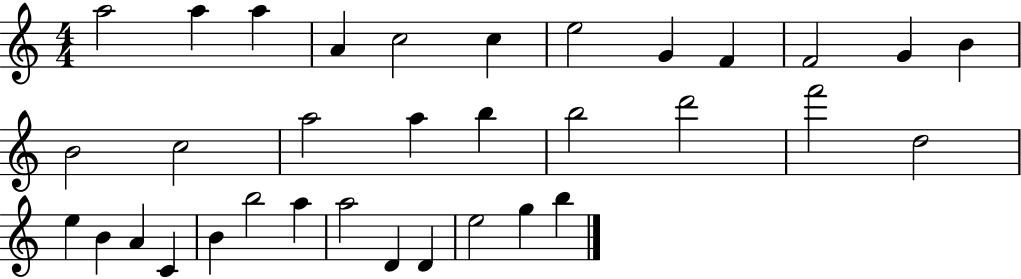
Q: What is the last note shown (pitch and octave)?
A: B5